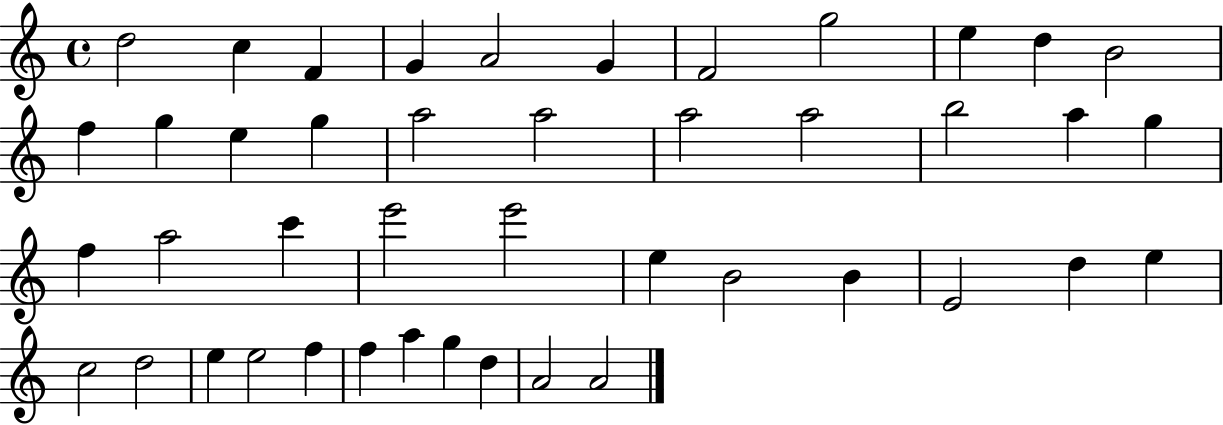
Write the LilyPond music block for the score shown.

{
  \clef treble
  \time 4/4
  \defaultTimeSignature
  \key c \major
  d''2 c''4 f'4 | g'4 a'2 g'4 | f'2 g''2 | e''4 d''4 b'2 | \break f''4 g''4 e''4 g''4 | a''2 a''2 | a''2 a''2 | b''2 a''4 g''4 | \break f''4 a''2 c'''4 | e'''2 e'''2 | e''4 b'2 b'4 | e'2 d''4 e''4 | \break c''2 d''2 | e''4 e''2 f''4 | f''4 a''4 g''4 d''4 | a'2 a'2 | \break \bar "|."
}